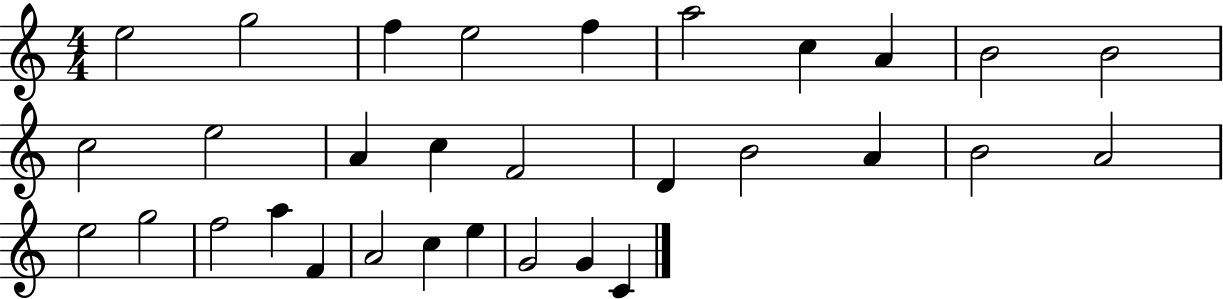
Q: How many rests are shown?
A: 0